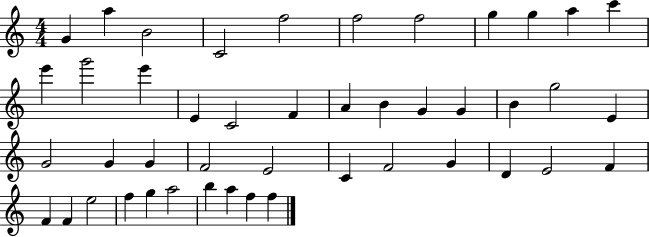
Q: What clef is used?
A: treble